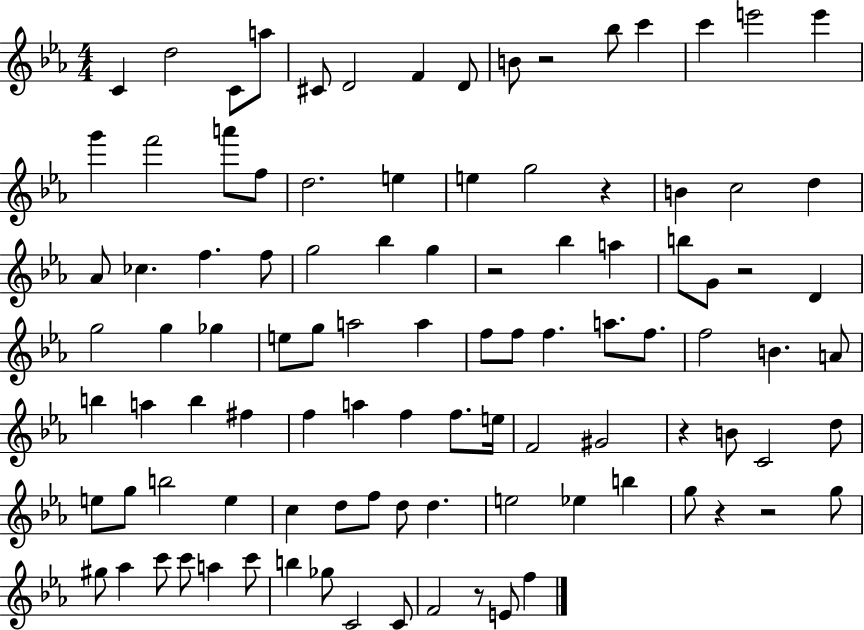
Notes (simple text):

C4/q D5/h C4/e A5/e C#4/e D4/h F4/q D4/e B4/e R/h Bb5/e C6/q C6/q E6/h E6/q G6/q F6/h A6/e F5/e D5/h. E5/q E5/q G5/h R/q B4/q C5/h D5/q Ab4/e Cb5/q. F5/q. F5/e G5/h Bb5/q G5/q R/h Bb5/q A5/q B5/e G4/e R/h D4/q G5/h G5/q Gb5/q E5/e G5/e A5/h A5/q F5/e F5/e F5/q. A5/e. F5/e. F5/h B4/q. A4/e B5/q A5/q B5/q F#5/q F5/q A5/q F5/q F5/e. E5/s F4/h G#4/h R/q B4/e C4/h D5/e E5/e G5/e B5/h E5/q C5/q D5/e F5/e D5/e D5/q. E5/h Eb5/q B5/q G5/e R/q R/h G5/e G#5/e Ab5/q C6/e C6/e A5/q C6/e B5/q Gb5/e C4/h C4/e F4/h R/e E4/e F5/q